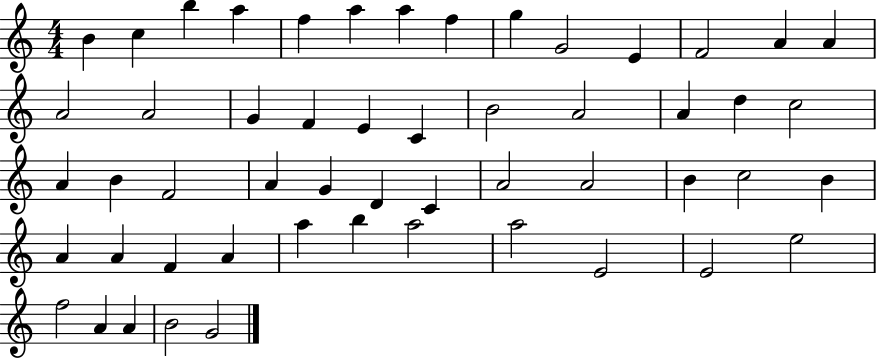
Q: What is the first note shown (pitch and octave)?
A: B4